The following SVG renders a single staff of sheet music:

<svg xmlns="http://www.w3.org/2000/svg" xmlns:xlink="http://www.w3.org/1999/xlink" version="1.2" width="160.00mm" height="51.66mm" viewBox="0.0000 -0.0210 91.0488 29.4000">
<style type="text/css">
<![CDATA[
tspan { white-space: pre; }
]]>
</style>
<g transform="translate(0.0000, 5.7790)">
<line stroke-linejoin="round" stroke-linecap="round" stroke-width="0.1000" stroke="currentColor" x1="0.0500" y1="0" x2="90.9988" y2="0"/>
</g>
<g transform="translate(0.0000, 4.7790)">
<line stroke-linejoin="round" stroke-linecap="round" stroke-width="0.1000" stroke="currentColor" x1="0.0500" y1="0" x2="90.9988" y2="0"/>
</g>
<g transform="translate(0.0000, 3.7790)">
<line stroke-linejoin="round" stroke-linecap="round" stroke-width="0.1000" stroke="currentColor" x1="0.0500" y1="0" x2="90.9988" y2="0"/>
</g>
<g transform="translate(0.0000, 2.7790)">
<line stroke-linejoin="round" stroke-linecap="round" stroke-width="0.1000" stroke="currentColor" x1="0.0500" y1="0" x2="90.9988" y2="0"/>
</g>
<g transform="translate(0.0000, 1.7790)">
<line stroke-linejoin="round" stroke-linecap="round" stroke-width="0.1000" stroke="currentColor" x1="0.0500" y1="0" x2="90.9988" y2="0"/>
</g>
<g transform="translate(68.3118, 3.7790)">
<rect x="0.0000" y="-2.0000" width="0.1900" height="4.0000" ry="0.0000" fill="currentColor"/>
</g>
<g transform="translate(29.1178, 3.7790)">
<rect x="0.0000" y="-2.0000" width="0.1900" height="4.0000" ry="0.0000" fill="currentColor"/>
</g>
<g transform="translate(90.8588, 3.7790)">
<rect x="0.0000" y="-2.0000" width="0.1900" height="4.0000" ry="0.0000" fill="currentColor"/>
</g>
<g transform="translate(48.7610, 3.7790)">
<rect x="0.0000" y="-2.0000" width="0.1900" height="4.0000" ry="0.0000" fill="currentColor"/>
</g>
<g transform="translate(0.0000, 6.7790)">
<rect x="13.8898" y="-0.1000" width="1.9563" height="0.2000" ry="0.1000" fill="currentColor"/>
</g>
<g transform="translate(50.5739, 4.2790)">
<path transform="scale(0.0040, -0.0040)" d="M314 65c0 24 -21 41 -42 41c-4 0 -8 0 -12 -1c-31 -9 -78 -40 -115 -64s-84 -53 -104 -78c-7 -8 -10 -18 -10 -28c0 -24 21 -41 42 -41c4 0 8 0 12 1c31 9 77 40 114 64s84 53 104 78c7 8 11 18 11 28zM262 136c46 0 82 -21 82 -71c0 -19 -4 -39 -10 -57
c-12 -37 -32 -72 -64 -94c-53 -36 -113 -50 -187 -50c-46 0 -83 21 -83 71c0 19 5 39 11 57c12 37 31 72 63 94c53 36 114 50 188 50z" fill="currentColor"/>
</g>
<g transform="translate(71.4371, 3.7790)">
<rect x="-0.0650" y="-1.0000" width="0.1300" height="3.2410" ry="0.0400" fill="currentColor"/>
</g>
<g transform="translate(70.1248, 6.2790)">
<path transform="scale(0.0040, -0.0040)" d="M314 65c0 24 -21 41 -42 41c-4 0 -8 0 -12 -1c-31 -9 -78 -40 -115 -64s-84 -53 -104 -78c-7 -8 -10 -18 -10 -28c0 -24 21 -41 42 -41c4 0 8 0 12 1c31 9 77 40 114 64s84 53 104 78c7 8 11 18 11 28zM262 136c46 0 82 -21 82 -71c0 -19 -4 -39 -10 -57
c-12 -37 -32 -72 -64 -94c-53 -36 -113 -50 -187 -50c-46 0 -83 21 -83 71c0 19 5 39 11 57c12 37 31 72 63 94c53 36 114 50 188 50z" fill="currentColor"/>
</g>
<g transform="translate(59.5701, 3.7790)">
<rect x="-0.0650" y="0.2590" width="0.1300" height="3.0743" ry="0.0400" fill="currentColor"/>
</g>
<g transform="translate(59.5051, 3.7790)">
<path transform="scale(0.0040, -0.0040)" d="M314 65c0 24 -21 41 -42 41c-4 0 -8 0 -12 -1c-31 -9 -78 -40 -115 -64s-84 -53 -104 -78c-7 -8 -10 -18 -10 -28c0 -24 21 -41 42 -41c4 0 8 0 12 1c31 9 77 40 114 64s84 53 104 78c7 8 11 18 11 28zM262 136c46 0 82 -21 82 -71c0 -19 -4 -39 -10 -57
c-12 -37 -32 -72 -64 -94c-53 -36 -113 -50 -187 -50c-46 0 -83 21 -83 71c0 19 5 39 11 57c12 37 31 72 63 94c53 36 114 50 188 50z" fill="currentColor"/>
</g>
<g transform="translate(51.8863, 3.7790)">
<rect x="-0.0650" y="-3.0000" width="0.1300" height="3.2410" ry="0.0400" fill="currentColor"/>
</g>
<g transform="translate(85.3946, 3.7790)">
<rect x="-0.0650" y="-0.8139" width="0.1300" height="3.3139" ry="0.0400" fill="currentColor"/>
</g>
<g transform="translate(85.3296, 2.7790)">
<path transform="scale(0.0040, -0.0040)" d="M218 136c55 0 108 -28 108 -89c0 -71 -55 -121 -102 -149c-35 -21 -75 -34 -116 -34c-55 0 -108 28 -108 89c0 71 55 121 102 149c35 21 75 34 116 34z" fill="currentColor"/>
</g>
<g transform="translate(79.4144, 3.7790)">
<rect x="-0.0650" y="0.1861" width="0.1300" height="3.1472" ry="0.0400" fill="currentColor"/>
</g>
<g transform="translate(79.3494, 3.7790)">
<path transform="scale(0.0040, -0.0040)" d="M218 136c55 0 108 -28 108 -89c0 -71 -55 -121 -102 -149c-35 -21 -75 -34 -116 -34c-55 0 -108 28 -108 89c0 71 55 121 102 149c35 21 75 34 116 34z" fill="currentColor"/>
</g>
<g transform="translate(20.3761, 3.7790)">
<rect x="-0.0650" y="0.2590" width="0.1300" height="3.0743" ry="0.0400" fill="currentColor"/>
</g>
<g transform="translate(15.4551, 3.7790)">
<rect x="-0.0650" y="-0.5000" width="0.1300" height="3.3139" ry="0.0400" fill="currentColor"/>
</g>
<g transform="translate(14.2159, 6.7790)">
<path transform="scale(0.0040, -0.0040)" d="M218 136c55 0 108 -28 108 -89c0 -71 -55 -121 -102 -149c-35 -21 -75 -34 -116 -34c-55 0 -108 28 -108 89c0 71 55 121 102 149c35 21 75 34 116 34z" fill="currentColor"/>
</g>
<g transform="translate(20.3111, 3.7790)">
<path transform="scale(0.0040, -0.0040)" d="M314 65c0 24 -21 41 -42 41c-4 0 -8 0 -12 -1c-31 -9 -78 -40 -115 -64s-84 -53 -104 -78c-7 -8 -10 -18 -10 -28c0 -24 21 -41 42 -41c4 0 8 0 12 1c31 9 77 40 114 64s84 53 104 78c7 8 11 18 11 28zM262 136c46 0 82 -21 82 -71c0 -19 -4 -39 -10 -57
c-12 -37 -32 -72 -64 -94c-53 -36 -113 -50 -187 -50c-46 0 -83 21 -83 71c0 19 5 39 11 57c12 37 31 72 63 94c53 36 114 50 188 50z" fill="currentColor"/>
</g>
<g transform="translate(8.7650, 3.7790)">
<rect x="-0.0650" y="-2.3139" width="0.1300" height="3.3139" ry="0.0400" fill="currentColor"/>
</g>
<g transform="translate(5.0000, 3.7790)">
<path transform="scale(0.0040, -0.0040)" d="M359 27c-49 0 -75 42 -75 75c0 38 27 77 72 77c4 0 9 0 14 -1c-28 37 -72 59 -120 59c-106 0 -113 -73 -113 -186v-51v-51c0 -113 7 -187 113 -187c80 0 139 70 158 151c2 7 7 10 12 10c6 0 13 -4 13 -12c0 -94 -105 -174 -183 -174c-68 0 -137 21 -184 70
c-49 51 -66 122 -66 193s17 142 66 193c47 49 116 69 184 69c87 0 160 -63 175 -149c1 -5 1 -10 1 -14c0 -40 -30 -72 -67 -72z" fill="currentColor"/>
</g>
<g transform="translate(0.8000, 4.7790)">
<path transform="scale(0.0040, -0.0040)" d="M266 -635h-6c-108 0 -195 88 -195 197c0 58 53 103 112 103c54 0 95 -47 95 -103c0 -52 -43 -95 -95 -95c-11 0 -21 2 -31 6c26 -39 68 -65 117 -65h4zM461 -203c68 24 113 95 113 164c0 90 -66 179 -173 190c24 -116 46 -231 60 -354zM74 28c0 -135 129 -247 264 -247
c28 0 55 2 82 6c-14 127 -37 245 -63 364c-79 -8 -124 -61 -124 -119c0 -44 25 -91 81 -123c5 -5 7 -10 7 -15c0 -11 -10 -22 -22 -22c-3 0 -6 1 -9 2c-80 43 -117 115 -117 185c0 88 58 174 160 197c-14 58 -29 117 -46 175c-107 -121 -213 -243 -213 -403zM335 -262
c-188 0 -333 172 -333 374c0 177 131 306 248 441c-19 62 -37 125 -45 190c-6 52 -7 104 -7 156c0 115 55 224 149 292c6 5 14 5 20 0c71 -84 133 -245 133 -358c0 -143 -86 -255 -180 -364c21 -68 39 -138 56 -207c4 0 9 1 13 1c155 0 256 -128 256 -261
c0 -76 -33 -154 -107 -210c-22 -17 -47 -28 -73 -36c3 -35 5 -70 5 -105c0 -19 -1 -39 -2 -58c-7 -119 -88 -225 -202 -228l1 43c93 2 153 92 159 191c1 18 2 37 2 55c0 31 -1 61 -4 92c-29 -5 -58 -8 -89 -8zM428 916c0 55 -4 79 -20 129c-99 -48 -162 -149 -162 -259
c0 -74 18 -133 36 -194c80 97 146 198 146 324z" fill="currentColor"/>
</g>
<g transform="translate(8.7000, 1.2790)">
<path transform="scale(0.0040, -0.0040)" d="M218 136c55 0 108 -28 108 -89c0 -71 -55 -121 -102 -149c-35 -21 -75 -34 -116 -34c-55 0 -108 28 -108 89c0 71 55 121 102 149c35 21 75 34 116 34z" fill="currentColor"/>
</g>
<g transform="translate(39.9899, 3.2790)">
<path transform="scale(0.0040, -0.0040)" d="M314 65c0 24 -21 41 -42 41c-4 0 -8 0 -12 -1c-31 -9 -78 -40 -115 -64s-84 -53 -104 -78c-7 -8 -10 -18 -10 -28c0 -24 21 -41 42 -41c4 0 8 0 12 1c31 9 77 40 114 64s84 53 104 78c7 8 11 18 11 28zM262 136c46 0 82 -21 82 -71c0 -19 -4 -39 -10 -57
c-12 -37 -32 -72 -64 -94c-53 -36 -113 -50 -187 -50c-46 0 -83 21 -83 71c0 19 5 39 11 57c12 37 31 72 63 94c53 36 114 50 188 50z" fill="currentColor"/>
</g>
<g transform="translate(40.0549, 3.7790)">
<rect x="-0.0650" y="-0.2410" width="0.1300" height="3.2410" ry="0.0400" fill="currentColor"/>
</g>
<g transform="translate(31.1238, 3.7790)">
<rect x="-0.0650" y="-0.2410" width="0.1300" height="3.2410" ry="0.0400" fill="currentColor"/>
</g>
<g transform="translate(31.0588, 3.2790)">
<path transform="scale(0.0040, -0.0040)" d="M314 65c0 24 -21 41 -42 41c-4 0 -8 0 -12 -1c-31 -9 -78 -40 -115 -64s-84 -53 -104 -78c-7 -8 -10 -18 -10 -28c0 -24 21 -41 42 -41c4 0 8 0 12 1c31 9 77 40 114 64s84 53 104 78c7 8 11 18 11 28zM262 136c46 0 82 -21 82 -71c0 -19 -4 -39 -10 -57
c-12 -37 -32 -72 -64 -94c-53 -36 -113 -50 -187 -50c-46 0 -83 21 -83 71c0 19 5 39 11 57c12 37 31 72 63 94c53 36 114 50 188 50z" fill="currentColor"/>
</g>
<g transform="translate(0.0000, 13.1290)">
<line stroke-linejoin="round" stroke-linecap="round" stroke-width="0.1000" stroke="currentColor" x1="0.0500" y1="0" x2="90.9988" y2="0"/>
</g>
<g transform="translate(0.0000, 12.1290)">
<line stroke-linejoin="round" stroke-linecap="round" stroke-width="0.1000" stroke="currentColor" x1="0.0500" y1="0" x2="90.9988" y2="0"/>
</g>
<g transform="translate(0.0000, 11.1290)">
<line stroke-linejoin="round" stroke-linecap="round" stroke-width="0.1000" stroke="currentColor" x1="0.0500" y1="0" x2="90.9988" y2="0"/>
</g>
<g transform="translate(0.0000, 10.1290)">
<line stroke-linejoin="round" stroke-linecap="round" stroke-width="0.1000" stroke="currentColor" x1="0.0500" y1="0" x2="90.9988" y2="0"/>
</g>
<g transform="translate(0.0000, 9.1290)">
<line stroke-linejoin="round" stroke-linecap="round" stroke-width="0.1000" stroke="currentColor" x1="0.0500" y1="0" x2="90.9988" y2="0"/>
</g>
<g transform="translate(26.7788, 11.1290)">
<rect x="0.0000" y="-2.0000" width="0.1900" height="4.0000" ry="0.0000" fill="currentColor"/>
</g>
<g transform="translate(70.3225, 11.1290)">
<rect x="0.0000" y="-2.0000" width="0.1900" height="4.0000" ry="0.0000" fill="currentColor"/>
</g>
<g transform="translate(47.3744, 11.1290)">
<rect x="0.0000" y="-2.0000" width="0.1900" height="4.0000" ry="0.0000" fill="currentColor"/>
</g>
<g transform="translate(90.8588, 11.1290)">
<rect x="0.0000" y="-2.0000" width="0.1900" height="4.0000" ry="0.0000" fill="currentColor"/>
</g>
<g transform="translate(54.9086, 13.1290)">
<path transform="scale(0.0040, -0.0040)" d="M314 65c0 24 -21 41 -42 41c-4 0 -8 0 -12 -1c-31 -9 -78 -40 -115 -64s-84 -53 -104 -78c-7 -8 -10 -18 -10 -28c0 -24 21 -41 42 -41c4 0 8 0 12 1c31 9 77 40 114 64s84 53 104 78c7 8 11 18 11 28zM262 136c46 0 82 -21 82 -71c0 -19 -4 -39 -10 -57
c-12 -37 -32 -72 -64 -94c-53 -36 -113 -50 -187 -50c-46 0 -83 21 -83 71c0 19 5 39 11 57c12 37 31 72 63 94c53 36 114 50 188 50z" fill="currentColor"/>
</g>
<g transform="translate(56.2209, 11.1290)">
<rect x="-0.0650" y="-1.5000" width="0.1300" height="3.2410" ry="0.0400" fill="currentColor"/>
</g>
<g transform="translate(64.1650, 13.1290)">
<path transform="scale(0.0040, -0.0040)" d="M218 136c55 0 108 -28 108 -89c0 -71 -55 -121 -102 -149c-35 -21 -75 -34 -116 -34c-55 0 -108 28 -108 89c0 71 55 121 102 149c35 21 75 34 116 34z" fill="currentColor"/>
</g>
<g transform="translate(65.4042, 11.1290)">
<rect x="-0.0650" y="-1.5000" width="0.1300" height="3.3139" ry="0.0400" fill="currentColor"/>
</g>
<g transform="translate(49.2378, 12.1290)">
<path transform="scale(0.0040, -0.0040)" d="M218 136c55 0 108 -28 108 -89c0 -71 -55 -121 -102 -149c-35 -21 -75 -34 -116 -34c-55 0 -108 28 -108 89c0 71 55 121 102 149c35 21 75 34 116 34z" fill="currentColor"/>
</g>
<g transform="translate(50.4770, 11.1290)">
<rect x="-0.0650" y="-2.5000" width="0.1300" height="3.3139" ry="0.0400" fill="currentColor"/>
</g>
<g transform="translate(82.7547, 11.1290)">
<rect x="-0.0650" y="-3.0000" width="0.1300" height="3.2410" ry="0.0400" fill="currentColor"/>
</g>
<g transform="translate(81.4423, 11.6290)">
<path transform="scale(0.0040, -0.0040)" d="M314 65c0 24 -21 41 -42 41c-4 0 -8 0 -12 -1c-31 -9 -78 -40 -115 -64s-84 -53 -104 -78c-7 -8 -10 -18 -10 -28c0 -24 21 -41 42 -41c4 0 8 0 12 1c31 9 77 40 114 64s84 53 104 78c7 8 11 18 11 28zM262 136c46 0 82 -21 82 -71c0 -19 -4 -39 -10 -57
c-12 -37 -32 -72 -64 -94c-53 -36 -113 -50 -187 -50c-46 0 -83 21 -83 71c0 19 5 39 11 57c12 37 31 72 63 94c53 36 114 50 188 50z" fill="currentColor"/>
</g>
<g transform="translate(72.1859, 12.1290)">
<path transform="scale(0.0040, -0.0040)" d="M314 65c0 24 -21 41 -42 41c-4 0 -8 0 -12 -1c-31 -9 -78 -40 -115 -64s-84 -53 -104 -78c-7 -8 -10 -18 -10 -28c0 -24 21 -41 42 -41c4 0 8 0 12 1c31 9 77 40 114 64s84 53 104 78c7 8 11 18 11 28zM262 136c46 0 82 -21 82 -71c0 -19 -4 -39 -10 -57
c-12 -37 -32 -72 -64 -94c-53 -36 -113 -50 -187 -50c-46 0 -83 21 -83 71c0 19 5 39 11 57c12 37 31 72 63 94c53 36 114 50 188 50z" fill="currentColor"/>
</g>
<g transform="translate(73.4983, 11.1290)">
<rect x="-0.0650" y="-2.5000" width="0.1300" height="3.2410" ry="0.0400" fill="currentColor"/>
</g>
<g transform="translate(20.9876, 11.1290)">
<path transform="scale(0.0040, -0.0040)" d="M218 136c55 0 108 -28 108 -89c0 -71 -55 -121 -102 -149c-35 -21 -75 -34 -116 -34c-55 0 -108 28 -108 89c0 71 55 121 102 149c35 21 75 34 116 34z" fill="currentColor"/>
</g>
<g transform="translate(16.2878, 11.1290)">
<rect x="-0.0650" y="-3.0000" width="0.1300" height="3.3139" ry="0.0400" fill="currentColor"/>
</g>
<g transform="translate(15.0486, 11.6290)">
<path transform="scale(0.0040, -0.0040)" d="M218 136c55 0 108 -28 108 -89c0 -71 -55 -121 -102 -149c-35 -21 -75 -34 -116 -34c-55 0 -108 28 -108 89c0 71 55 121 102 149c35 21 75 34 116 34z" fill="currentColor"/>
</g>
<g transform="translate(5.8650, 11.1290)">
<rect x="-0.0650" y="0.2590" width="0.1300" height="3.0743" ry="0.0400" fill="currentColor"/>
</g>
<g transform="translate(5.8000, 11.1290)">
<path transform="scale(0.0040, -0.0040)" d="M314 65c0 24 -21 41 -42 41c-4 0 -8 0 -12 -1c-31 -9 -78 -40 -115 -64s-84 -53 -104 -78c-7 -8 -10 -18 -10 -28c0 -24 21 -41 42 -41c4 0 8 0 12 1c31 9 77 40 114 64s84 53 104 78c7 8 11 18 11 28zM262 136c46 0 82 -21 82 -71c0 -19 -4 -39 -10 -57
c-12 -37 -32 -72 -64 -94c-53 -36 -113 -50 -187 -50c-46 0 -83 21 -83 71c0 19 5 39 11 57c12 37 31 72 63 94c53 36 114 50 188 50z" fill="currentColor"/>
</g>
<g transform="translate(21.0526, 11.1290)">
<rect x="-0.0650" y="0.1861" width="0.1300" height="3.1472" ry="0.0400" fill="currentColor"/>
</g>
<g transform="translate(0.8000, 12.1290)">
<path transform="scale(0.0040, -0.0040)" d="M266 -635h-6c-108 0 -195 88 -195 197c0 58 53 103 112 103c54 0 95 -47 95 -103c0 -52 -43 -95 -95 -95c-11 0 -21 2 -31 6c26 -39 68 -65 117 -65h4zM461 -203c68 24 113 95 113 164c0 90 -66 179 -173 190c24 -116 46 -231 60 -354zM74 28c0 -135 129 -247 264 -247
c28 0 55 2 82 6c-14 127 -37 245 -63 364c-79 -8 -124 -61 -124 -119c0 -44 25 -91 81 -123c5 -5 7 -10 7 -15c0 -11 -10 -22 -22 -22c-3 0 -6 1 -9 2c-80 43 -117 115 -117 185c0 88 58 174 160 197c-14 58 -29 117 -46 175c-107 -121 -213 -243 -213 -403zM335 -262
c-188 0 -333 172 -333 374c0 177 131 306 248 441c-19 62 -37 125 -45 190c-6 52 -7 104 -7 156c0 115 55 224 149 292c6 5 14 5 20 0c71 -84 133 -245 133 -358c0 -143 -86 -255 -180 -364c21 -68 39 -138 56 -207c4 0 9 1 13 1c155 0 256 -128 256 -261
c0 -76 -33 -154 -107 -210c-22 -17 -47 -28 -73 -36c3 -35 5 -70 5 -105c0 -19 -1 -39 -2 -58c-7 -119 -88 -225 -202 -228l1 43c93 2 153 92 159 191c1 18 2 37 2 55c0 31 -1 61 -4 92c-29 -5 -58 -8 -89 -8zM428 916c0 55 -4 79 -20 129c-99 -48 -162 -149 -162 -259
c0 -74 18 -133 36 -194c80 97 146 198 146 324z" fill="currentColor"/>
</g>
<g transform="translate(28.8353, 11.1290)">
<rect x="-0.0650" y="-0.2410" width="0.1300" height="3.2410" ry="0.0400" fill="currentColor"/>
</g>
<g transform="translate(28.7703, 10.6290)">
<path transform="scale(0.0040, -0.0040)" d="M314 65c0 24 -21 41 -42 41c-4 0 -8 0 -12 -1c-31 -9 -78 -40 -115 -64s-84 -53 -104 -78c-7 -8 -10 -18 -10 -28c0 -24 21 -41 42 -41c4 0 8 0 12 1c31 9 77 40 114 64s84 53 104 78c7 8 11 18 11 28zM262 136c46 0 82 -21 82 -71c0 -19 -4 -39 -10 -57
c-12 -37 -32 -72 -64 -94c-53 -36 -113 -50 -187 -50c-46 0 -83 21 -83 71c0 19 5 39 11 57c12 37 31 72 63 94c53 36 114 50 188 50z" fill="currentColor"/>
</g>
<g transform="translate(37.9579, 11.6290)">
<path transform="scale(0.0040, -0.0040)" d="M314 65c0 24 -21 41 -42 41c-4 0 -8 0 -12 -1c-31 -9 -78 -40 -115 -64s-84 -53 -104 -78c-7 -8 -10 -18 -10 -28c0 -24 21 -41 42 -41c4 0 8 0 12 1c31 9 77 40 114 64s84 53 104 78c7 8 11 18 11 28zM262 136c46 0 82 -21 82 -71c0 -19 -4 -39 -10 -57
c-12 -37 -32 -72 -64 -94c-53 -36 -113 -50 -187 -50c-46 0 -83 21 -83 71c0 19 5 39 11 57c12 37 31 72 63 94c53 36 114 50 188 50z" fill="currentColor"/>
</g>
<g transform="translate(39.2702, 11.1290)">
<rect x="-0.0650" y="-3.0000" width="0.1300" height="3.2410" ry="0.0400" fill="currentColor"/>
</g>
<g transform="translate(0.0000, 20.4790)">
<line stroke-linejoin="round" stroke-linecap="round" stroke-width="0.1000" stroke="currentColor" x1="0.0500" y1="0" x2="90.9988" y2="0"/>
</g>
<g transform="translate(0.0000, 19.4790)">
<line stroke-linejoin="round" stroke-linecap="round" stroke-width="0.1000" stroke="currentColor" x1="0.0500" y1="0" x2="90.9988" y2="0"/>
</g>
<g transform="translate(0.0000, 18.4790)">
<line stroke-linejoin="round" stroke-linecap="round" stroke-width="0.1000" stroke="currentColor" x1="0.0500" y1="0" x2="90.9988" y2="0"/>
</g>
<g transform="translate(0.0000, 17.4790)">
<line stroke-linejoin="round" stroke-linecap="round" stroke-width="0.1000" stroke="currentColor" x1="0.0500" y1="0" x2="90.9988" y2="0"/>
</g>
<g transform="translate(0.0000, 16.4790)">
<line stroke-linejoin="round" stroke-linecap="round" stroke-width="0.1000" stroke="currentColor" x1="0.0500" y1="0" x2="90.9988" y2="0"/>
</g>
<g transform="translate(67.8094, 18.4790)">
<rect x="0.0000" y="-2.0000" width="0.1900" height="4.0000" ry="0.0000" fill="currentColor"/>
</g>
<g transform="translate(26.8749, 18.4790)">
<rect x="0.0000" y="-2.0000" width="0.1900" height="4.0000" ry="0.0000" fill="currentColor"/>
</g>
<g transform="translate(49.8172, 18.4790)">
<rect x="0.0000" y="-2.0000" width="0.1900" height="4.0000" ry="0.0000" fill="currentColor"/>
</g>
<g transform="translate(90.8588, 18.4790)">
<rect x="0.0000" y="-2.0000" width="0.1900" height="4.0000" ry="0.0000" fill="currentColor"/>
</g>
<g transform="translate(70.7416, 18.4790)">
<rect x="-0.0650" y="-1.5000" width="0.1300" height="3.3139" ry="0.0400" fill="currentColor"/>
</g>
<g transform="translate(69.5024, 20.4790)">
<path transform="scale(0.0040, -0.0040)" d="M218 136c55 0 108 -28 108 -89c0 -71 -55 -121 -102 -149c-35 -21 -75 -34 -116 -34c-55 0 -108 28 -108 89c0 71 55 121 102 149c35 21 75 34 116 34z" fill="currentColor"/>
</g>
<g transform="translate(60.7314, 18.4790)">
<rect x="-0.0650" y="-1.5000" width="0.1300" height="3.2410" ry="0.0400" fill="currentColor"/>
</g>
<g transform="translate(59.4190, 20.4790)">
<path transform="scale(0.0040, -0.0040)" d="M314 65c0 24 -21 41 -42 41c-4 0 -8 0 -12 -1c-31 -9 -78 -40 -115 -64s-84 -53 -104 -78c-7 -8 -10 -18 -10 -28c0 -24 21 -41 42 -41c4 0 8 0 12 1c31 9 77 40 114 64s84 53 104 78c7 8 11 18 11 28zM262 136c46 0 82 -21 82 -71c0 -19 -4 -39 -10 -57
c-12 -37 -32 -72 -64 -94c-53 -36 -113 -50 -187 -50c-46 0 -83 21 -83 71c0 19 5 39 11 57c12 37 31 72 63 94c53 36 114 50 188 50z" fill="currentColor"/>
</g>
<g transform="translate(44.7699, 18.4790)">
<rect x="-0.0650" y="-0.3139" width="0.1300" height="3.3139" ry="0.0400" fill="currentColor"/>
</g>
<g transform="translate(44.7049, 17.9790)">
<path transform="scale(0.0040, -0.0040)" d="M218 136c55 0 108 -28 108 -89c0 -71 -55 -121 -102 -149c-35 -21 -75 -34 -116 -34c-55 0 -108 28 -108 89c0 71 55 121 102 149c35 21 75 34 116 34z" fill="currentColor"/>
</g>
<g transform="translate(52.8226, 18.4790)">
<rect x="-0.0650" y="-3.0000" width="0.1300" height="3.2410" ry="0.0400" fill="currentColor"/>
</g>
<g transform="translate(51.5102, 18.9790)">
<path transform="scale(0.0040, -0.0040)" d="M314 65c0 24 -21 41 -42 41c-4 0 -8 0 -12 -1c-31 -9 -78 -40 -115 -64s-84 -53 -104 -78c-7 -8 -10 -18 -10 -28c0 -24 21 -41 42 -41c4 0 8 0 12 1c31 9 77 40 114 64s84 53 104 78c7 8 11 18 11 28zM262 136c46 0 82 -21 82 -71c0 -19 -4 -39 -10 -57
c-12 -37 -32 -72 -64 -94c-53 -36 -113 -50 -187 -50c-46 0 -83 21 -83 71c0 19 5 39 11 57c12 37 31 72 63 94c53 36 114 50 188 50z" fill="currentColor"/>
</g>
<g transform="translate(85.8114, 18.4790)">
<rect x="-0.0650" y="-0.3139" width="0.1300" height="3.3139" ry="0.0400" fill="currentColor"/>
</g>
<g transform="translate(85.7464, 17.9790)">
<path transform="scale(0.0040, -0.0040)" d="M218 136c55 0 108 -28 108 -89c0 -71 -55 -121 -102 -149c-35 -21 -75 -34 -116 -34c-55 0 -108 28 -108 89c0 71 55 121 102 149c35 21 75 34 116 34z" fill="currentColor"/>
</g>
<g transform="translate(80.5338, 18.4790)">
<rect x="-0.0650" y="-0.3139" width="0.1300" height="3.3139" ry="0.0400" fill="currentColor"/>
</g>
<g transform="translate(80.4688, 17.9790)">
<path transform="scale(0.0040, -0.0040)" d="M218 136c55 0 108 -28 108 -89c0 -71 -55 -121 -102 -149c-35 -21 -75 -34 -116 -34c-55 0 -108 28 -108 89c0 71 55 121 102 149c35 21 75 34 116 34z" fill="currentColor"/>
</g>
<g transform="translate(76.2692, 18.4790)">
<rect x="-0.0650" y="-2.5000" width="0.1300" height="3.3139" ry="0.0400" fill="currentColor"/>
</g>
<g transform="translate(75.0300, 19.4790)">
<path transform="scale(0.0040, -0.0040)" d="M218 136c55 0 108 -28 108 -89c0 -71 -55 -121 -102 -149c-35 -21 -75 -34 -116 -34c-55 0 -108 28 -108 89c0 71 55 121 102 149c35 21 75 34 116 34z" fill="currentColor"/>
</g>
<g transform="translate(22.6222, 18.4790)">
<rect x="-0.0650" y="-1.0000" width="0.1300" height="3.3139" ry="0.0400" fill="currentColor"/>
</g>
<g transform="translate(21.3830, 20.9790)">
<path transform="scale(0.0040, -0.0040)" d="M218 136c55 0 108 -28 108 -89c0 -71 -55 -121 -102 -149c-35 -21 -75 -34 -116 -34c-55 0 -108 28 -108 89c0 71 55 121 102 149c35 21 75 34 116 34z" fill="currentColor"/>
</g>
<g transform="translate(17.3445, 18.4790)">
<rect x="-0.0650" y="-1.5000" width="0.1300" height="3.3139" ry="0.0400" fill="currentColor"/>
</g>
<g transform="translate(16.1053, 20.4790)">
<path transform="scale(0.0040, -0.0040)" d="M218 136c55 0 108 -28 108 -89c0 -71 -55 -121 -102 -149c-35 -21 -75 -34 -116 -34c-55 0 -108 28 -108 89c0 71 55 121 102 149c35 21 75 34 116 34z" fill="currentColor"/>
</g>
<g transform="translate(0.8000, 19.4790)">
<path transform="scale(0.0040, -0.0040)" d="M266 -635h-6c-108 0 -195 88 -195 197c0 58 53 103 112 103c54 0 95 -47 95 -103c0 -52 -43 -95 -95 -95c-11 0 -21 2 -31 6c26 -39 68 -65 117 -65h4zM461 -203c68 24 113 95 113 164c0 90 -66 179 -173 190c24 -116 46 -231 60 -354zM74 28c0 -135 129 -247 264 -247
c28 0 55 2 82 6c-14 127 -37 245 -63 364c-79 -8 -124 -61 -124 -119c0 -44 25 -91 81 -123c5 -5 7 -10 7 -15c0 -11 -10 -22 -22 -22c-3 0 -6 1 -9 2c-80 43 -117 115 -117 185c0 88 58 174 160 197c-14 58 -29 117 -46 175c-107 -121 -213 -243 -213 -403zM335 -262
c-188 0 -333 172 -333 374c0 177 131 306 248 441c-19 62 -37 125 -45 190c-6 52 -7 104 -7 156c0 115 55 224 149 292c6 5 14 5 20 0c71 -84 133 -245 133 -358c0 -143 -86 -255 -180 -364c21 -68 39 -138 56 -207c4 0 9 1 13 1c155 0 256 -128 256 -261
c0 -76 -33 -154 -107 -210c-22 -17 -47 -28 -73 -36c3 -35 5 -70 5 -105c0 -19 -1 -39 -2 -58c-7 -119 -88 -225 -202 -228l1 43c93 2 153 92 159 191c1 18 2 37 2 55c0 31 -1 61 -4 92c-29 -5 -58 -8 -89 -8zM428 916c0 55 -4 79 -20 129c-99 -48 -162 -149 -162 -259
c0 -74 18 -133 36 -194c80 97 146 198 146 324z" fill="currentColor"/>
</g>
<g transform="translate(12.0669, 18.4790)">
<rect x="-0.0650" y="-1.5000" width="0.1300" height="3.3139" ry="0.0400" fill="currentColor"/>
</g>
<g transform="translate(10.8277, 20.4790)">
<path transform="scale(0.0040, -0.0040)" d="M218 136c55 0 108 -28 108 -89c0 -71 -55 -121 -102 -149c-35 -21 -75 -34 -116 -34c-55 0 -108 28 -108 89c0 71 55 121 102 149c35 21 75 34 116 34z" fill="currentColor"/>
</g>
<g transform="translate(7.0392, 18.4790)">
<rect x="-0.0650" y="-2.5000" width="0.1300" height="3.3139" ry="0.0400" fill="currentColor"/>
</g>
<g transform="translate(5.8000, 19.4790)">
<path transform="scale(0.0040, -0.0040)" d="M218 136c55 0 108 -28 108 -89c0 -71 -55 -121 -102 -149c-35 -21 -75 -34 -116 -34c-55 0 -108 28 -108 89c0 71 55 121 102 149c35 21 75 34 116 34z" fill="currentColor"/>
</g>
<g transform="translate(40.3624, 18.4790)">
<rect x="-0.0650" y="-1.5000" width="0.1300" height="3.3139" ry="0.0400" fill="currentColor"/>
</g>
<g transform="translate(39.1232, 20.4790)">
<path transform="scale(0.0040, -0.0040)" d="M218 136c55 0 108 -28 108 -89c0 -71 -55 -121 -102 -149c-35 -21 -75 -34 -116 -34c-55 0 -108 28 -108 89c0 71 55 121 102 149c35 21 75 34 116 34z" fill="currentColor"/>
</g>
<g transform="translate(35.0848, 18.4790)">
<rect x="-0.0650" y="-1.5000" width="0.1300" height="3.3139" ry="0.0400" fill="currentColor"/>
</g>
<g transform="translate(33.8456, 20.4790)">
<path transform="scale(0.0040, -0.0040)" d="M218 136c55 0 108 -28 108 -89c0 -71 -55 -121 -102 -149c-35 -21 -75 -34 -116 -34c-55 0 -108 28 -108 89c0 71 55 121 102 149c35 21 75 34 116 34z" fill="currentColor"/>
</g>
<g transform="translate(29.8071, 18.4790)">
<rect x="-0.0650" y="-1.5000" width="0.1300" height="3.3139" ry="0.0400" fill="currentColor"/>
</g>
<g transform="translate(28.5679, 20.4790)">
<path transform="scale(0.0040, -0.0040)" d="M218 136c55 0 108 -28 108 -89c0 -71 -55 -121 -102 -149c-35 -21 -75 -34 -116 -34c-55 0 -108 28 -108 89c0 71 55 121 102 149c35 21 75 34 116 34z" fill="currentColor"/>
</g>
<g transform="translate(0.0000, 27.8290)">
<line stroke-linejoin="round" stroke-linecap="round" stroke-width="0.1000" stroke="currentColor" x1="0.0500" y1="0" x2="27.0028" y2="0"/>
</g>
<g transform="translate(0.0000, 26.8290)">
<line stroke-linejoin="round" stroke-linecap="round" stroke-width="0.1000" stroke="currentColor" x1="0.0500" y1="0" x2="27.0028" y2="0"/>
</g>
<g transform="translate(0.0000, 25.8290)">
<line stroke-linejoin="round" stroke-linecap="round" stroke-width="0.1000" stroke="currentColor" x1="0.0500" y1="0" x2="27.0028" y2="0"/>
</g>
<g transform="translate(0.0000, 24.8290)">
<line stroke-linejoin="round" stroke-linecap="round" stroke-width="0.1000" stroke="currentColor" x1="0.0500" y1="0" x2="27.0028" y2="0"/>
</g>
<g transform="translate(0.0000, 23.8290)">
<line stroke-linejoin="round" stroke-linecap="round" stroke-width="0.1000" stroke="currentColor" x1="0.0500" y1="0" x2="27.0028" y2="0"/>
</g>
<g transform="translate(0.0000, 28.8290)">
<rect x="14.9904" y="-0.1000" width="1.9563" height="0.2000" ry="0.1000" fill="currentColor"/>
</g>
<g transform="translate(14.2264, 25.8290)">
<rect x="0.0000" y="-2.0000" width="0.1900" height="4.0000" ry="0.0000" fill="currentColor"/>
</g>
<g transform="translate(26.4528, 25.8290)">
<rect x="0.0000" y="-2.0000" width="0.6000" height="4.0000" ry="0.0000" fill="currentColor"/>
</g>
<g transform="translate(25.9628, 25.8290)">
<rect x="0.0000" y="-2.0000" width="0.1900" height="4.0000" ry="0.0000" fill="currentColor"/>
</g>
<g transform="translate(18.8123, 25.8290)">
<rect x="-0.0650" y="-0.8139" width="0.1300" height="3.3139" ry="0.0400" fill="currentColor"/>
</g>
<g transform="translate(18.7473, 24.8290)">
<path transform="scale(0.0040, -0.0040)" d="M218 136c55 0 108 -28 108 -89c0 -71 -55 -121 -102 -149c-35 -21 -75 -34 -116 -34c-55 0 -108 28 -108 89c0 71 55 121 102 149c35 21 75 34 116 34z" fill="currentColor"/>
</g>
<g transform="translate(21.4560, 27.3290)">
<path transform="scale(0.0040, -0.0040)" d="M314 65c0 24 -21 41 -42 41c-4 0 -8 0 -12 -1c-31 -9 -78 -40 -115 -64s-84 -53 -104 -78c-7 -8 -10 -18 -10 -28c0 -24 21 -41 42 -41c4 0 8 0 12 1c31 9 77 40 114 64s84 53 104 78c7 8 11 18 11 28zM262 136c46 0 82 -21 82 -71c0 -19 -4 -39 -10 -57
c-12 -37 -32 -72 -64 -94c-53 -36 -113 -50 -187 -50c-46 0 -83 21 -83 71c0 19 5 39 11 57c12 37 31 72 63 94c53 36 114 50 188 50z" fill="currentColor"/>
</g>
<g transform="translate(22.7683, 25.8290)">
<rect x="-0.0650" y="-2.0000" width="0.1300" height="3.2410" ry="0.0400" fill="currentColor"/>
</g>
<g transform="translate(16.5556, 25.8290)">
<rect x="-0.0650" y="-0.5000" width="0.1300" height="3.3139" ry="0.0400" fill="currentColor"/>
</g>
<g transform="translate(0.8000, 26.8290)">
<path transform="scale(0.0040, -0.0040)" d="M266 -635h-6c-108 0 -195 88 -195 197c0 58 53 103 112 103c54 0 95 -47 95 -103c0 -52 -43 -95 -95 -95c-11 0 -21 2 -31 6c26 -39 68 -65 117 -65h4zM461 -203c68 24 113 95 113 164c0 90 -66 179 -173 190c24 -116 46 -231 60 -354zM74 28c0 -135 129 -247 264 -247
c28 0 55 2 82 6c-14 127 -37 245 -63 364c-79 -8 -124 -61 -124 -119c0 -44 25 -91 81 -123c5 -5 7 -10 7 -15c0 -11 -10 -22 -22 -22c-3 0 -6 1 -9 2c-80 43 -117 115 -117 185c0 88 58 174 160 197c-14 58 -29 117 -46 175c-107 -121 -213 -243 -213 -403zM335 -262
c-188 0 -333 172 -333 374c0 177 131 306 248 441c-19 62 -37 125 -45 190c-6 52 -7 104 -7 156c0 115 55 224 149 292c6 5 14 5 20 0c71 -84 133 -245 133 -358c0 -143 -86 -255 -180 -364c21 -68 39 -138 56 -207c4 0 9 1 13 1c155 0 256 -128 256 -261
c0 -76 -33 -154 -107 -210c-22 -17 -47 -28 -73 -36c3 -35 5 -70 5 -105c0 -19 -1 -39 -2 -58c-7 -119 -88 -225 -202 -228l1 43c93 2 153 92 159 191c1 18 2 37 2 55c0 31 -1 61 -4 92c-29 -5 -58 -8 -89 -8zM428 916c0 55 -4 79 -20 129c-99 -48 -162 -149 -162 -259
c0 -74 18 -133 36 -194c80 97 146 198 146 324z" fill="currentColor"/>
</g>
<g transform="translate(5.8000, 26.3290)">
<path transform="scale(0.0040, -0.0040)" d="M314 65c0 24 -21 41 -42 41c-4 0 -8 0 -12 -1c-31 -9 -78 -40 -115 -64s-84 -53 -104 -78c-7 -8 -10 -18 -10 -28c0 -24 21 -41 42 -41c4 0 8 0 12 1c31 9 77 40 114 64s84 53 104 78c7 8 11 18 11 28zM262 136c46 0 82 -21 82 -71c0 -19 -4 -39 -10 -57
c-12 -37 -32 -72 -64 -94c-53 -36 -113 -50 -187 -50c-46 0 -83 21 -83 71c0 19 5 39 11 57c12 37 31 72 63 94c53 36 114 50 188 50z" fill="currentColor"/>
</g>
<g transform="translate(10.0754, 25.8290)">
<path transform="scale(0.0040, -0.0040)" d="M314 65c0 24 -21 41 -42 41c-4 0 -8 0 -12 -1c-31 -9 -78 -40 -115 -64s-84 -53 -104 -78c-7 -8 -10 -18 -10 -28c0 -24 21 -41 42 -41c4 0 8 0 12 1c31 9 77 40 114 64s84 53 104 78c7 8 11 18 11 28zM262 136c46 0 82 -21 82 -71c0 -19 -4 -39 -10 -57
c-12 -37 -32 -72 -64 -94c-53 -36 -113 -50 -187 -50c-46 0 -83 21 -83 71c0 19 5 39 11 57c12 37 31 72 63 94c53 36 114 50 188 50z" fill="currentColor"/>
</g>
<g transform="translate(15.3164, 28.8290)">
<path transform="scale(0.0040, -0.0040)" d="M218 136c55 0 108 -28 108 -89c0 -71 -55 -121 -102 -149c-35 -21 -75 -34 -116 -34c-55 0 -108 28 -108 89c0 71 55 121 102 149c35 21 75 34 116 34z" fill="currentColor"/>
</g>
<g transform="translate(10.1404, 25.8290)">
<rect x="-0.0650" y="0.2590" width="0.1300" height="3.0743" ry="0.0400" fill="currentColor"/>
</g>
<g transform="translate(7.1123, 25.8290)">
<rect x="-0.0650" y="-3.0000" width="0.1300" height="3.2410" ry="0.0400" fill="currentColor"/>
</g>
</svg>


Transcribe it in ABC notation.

X:1
T:
M:C
L:1/8
K:C
g2 C2 B4 | c4 c4 | A4 B4 | D4 B2 d2 |
B4 A2 B2 | c4 A4 | G2 E4 E2 | G4 A4 |
G2 E2 E2 D2 | E2 E2 E2 c2 | A4 E4 | E2 G2 c2 c2 |
A4 B4 | C2 d2 F4 |]